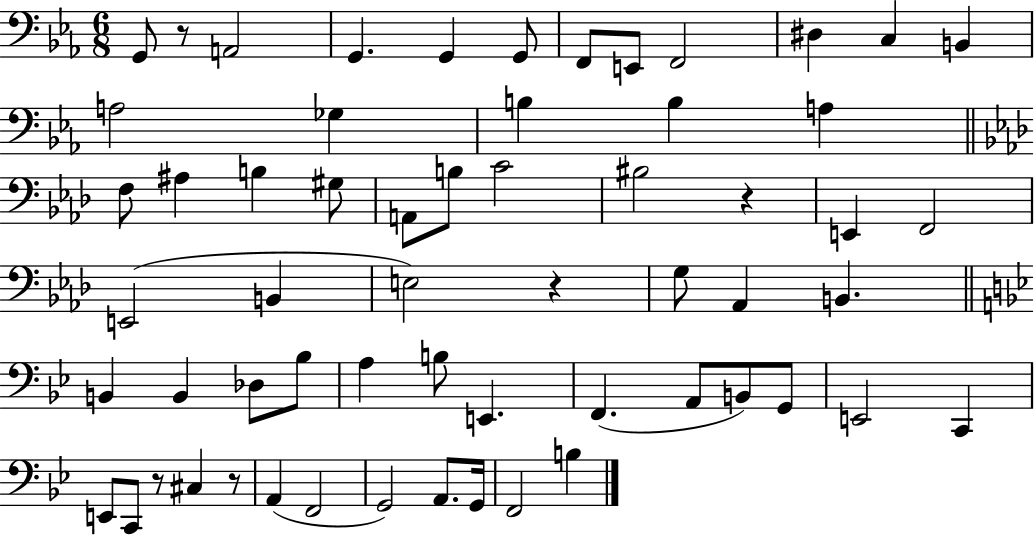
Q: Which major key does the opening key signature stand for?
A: Eb major